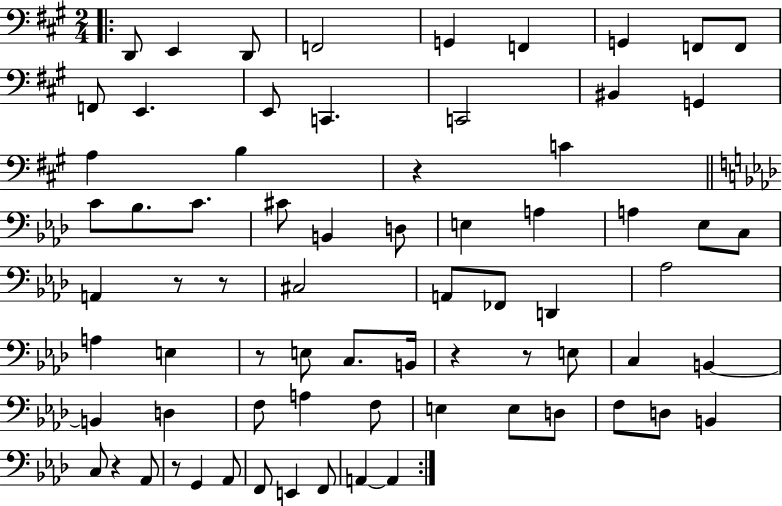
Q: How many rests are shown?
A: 8